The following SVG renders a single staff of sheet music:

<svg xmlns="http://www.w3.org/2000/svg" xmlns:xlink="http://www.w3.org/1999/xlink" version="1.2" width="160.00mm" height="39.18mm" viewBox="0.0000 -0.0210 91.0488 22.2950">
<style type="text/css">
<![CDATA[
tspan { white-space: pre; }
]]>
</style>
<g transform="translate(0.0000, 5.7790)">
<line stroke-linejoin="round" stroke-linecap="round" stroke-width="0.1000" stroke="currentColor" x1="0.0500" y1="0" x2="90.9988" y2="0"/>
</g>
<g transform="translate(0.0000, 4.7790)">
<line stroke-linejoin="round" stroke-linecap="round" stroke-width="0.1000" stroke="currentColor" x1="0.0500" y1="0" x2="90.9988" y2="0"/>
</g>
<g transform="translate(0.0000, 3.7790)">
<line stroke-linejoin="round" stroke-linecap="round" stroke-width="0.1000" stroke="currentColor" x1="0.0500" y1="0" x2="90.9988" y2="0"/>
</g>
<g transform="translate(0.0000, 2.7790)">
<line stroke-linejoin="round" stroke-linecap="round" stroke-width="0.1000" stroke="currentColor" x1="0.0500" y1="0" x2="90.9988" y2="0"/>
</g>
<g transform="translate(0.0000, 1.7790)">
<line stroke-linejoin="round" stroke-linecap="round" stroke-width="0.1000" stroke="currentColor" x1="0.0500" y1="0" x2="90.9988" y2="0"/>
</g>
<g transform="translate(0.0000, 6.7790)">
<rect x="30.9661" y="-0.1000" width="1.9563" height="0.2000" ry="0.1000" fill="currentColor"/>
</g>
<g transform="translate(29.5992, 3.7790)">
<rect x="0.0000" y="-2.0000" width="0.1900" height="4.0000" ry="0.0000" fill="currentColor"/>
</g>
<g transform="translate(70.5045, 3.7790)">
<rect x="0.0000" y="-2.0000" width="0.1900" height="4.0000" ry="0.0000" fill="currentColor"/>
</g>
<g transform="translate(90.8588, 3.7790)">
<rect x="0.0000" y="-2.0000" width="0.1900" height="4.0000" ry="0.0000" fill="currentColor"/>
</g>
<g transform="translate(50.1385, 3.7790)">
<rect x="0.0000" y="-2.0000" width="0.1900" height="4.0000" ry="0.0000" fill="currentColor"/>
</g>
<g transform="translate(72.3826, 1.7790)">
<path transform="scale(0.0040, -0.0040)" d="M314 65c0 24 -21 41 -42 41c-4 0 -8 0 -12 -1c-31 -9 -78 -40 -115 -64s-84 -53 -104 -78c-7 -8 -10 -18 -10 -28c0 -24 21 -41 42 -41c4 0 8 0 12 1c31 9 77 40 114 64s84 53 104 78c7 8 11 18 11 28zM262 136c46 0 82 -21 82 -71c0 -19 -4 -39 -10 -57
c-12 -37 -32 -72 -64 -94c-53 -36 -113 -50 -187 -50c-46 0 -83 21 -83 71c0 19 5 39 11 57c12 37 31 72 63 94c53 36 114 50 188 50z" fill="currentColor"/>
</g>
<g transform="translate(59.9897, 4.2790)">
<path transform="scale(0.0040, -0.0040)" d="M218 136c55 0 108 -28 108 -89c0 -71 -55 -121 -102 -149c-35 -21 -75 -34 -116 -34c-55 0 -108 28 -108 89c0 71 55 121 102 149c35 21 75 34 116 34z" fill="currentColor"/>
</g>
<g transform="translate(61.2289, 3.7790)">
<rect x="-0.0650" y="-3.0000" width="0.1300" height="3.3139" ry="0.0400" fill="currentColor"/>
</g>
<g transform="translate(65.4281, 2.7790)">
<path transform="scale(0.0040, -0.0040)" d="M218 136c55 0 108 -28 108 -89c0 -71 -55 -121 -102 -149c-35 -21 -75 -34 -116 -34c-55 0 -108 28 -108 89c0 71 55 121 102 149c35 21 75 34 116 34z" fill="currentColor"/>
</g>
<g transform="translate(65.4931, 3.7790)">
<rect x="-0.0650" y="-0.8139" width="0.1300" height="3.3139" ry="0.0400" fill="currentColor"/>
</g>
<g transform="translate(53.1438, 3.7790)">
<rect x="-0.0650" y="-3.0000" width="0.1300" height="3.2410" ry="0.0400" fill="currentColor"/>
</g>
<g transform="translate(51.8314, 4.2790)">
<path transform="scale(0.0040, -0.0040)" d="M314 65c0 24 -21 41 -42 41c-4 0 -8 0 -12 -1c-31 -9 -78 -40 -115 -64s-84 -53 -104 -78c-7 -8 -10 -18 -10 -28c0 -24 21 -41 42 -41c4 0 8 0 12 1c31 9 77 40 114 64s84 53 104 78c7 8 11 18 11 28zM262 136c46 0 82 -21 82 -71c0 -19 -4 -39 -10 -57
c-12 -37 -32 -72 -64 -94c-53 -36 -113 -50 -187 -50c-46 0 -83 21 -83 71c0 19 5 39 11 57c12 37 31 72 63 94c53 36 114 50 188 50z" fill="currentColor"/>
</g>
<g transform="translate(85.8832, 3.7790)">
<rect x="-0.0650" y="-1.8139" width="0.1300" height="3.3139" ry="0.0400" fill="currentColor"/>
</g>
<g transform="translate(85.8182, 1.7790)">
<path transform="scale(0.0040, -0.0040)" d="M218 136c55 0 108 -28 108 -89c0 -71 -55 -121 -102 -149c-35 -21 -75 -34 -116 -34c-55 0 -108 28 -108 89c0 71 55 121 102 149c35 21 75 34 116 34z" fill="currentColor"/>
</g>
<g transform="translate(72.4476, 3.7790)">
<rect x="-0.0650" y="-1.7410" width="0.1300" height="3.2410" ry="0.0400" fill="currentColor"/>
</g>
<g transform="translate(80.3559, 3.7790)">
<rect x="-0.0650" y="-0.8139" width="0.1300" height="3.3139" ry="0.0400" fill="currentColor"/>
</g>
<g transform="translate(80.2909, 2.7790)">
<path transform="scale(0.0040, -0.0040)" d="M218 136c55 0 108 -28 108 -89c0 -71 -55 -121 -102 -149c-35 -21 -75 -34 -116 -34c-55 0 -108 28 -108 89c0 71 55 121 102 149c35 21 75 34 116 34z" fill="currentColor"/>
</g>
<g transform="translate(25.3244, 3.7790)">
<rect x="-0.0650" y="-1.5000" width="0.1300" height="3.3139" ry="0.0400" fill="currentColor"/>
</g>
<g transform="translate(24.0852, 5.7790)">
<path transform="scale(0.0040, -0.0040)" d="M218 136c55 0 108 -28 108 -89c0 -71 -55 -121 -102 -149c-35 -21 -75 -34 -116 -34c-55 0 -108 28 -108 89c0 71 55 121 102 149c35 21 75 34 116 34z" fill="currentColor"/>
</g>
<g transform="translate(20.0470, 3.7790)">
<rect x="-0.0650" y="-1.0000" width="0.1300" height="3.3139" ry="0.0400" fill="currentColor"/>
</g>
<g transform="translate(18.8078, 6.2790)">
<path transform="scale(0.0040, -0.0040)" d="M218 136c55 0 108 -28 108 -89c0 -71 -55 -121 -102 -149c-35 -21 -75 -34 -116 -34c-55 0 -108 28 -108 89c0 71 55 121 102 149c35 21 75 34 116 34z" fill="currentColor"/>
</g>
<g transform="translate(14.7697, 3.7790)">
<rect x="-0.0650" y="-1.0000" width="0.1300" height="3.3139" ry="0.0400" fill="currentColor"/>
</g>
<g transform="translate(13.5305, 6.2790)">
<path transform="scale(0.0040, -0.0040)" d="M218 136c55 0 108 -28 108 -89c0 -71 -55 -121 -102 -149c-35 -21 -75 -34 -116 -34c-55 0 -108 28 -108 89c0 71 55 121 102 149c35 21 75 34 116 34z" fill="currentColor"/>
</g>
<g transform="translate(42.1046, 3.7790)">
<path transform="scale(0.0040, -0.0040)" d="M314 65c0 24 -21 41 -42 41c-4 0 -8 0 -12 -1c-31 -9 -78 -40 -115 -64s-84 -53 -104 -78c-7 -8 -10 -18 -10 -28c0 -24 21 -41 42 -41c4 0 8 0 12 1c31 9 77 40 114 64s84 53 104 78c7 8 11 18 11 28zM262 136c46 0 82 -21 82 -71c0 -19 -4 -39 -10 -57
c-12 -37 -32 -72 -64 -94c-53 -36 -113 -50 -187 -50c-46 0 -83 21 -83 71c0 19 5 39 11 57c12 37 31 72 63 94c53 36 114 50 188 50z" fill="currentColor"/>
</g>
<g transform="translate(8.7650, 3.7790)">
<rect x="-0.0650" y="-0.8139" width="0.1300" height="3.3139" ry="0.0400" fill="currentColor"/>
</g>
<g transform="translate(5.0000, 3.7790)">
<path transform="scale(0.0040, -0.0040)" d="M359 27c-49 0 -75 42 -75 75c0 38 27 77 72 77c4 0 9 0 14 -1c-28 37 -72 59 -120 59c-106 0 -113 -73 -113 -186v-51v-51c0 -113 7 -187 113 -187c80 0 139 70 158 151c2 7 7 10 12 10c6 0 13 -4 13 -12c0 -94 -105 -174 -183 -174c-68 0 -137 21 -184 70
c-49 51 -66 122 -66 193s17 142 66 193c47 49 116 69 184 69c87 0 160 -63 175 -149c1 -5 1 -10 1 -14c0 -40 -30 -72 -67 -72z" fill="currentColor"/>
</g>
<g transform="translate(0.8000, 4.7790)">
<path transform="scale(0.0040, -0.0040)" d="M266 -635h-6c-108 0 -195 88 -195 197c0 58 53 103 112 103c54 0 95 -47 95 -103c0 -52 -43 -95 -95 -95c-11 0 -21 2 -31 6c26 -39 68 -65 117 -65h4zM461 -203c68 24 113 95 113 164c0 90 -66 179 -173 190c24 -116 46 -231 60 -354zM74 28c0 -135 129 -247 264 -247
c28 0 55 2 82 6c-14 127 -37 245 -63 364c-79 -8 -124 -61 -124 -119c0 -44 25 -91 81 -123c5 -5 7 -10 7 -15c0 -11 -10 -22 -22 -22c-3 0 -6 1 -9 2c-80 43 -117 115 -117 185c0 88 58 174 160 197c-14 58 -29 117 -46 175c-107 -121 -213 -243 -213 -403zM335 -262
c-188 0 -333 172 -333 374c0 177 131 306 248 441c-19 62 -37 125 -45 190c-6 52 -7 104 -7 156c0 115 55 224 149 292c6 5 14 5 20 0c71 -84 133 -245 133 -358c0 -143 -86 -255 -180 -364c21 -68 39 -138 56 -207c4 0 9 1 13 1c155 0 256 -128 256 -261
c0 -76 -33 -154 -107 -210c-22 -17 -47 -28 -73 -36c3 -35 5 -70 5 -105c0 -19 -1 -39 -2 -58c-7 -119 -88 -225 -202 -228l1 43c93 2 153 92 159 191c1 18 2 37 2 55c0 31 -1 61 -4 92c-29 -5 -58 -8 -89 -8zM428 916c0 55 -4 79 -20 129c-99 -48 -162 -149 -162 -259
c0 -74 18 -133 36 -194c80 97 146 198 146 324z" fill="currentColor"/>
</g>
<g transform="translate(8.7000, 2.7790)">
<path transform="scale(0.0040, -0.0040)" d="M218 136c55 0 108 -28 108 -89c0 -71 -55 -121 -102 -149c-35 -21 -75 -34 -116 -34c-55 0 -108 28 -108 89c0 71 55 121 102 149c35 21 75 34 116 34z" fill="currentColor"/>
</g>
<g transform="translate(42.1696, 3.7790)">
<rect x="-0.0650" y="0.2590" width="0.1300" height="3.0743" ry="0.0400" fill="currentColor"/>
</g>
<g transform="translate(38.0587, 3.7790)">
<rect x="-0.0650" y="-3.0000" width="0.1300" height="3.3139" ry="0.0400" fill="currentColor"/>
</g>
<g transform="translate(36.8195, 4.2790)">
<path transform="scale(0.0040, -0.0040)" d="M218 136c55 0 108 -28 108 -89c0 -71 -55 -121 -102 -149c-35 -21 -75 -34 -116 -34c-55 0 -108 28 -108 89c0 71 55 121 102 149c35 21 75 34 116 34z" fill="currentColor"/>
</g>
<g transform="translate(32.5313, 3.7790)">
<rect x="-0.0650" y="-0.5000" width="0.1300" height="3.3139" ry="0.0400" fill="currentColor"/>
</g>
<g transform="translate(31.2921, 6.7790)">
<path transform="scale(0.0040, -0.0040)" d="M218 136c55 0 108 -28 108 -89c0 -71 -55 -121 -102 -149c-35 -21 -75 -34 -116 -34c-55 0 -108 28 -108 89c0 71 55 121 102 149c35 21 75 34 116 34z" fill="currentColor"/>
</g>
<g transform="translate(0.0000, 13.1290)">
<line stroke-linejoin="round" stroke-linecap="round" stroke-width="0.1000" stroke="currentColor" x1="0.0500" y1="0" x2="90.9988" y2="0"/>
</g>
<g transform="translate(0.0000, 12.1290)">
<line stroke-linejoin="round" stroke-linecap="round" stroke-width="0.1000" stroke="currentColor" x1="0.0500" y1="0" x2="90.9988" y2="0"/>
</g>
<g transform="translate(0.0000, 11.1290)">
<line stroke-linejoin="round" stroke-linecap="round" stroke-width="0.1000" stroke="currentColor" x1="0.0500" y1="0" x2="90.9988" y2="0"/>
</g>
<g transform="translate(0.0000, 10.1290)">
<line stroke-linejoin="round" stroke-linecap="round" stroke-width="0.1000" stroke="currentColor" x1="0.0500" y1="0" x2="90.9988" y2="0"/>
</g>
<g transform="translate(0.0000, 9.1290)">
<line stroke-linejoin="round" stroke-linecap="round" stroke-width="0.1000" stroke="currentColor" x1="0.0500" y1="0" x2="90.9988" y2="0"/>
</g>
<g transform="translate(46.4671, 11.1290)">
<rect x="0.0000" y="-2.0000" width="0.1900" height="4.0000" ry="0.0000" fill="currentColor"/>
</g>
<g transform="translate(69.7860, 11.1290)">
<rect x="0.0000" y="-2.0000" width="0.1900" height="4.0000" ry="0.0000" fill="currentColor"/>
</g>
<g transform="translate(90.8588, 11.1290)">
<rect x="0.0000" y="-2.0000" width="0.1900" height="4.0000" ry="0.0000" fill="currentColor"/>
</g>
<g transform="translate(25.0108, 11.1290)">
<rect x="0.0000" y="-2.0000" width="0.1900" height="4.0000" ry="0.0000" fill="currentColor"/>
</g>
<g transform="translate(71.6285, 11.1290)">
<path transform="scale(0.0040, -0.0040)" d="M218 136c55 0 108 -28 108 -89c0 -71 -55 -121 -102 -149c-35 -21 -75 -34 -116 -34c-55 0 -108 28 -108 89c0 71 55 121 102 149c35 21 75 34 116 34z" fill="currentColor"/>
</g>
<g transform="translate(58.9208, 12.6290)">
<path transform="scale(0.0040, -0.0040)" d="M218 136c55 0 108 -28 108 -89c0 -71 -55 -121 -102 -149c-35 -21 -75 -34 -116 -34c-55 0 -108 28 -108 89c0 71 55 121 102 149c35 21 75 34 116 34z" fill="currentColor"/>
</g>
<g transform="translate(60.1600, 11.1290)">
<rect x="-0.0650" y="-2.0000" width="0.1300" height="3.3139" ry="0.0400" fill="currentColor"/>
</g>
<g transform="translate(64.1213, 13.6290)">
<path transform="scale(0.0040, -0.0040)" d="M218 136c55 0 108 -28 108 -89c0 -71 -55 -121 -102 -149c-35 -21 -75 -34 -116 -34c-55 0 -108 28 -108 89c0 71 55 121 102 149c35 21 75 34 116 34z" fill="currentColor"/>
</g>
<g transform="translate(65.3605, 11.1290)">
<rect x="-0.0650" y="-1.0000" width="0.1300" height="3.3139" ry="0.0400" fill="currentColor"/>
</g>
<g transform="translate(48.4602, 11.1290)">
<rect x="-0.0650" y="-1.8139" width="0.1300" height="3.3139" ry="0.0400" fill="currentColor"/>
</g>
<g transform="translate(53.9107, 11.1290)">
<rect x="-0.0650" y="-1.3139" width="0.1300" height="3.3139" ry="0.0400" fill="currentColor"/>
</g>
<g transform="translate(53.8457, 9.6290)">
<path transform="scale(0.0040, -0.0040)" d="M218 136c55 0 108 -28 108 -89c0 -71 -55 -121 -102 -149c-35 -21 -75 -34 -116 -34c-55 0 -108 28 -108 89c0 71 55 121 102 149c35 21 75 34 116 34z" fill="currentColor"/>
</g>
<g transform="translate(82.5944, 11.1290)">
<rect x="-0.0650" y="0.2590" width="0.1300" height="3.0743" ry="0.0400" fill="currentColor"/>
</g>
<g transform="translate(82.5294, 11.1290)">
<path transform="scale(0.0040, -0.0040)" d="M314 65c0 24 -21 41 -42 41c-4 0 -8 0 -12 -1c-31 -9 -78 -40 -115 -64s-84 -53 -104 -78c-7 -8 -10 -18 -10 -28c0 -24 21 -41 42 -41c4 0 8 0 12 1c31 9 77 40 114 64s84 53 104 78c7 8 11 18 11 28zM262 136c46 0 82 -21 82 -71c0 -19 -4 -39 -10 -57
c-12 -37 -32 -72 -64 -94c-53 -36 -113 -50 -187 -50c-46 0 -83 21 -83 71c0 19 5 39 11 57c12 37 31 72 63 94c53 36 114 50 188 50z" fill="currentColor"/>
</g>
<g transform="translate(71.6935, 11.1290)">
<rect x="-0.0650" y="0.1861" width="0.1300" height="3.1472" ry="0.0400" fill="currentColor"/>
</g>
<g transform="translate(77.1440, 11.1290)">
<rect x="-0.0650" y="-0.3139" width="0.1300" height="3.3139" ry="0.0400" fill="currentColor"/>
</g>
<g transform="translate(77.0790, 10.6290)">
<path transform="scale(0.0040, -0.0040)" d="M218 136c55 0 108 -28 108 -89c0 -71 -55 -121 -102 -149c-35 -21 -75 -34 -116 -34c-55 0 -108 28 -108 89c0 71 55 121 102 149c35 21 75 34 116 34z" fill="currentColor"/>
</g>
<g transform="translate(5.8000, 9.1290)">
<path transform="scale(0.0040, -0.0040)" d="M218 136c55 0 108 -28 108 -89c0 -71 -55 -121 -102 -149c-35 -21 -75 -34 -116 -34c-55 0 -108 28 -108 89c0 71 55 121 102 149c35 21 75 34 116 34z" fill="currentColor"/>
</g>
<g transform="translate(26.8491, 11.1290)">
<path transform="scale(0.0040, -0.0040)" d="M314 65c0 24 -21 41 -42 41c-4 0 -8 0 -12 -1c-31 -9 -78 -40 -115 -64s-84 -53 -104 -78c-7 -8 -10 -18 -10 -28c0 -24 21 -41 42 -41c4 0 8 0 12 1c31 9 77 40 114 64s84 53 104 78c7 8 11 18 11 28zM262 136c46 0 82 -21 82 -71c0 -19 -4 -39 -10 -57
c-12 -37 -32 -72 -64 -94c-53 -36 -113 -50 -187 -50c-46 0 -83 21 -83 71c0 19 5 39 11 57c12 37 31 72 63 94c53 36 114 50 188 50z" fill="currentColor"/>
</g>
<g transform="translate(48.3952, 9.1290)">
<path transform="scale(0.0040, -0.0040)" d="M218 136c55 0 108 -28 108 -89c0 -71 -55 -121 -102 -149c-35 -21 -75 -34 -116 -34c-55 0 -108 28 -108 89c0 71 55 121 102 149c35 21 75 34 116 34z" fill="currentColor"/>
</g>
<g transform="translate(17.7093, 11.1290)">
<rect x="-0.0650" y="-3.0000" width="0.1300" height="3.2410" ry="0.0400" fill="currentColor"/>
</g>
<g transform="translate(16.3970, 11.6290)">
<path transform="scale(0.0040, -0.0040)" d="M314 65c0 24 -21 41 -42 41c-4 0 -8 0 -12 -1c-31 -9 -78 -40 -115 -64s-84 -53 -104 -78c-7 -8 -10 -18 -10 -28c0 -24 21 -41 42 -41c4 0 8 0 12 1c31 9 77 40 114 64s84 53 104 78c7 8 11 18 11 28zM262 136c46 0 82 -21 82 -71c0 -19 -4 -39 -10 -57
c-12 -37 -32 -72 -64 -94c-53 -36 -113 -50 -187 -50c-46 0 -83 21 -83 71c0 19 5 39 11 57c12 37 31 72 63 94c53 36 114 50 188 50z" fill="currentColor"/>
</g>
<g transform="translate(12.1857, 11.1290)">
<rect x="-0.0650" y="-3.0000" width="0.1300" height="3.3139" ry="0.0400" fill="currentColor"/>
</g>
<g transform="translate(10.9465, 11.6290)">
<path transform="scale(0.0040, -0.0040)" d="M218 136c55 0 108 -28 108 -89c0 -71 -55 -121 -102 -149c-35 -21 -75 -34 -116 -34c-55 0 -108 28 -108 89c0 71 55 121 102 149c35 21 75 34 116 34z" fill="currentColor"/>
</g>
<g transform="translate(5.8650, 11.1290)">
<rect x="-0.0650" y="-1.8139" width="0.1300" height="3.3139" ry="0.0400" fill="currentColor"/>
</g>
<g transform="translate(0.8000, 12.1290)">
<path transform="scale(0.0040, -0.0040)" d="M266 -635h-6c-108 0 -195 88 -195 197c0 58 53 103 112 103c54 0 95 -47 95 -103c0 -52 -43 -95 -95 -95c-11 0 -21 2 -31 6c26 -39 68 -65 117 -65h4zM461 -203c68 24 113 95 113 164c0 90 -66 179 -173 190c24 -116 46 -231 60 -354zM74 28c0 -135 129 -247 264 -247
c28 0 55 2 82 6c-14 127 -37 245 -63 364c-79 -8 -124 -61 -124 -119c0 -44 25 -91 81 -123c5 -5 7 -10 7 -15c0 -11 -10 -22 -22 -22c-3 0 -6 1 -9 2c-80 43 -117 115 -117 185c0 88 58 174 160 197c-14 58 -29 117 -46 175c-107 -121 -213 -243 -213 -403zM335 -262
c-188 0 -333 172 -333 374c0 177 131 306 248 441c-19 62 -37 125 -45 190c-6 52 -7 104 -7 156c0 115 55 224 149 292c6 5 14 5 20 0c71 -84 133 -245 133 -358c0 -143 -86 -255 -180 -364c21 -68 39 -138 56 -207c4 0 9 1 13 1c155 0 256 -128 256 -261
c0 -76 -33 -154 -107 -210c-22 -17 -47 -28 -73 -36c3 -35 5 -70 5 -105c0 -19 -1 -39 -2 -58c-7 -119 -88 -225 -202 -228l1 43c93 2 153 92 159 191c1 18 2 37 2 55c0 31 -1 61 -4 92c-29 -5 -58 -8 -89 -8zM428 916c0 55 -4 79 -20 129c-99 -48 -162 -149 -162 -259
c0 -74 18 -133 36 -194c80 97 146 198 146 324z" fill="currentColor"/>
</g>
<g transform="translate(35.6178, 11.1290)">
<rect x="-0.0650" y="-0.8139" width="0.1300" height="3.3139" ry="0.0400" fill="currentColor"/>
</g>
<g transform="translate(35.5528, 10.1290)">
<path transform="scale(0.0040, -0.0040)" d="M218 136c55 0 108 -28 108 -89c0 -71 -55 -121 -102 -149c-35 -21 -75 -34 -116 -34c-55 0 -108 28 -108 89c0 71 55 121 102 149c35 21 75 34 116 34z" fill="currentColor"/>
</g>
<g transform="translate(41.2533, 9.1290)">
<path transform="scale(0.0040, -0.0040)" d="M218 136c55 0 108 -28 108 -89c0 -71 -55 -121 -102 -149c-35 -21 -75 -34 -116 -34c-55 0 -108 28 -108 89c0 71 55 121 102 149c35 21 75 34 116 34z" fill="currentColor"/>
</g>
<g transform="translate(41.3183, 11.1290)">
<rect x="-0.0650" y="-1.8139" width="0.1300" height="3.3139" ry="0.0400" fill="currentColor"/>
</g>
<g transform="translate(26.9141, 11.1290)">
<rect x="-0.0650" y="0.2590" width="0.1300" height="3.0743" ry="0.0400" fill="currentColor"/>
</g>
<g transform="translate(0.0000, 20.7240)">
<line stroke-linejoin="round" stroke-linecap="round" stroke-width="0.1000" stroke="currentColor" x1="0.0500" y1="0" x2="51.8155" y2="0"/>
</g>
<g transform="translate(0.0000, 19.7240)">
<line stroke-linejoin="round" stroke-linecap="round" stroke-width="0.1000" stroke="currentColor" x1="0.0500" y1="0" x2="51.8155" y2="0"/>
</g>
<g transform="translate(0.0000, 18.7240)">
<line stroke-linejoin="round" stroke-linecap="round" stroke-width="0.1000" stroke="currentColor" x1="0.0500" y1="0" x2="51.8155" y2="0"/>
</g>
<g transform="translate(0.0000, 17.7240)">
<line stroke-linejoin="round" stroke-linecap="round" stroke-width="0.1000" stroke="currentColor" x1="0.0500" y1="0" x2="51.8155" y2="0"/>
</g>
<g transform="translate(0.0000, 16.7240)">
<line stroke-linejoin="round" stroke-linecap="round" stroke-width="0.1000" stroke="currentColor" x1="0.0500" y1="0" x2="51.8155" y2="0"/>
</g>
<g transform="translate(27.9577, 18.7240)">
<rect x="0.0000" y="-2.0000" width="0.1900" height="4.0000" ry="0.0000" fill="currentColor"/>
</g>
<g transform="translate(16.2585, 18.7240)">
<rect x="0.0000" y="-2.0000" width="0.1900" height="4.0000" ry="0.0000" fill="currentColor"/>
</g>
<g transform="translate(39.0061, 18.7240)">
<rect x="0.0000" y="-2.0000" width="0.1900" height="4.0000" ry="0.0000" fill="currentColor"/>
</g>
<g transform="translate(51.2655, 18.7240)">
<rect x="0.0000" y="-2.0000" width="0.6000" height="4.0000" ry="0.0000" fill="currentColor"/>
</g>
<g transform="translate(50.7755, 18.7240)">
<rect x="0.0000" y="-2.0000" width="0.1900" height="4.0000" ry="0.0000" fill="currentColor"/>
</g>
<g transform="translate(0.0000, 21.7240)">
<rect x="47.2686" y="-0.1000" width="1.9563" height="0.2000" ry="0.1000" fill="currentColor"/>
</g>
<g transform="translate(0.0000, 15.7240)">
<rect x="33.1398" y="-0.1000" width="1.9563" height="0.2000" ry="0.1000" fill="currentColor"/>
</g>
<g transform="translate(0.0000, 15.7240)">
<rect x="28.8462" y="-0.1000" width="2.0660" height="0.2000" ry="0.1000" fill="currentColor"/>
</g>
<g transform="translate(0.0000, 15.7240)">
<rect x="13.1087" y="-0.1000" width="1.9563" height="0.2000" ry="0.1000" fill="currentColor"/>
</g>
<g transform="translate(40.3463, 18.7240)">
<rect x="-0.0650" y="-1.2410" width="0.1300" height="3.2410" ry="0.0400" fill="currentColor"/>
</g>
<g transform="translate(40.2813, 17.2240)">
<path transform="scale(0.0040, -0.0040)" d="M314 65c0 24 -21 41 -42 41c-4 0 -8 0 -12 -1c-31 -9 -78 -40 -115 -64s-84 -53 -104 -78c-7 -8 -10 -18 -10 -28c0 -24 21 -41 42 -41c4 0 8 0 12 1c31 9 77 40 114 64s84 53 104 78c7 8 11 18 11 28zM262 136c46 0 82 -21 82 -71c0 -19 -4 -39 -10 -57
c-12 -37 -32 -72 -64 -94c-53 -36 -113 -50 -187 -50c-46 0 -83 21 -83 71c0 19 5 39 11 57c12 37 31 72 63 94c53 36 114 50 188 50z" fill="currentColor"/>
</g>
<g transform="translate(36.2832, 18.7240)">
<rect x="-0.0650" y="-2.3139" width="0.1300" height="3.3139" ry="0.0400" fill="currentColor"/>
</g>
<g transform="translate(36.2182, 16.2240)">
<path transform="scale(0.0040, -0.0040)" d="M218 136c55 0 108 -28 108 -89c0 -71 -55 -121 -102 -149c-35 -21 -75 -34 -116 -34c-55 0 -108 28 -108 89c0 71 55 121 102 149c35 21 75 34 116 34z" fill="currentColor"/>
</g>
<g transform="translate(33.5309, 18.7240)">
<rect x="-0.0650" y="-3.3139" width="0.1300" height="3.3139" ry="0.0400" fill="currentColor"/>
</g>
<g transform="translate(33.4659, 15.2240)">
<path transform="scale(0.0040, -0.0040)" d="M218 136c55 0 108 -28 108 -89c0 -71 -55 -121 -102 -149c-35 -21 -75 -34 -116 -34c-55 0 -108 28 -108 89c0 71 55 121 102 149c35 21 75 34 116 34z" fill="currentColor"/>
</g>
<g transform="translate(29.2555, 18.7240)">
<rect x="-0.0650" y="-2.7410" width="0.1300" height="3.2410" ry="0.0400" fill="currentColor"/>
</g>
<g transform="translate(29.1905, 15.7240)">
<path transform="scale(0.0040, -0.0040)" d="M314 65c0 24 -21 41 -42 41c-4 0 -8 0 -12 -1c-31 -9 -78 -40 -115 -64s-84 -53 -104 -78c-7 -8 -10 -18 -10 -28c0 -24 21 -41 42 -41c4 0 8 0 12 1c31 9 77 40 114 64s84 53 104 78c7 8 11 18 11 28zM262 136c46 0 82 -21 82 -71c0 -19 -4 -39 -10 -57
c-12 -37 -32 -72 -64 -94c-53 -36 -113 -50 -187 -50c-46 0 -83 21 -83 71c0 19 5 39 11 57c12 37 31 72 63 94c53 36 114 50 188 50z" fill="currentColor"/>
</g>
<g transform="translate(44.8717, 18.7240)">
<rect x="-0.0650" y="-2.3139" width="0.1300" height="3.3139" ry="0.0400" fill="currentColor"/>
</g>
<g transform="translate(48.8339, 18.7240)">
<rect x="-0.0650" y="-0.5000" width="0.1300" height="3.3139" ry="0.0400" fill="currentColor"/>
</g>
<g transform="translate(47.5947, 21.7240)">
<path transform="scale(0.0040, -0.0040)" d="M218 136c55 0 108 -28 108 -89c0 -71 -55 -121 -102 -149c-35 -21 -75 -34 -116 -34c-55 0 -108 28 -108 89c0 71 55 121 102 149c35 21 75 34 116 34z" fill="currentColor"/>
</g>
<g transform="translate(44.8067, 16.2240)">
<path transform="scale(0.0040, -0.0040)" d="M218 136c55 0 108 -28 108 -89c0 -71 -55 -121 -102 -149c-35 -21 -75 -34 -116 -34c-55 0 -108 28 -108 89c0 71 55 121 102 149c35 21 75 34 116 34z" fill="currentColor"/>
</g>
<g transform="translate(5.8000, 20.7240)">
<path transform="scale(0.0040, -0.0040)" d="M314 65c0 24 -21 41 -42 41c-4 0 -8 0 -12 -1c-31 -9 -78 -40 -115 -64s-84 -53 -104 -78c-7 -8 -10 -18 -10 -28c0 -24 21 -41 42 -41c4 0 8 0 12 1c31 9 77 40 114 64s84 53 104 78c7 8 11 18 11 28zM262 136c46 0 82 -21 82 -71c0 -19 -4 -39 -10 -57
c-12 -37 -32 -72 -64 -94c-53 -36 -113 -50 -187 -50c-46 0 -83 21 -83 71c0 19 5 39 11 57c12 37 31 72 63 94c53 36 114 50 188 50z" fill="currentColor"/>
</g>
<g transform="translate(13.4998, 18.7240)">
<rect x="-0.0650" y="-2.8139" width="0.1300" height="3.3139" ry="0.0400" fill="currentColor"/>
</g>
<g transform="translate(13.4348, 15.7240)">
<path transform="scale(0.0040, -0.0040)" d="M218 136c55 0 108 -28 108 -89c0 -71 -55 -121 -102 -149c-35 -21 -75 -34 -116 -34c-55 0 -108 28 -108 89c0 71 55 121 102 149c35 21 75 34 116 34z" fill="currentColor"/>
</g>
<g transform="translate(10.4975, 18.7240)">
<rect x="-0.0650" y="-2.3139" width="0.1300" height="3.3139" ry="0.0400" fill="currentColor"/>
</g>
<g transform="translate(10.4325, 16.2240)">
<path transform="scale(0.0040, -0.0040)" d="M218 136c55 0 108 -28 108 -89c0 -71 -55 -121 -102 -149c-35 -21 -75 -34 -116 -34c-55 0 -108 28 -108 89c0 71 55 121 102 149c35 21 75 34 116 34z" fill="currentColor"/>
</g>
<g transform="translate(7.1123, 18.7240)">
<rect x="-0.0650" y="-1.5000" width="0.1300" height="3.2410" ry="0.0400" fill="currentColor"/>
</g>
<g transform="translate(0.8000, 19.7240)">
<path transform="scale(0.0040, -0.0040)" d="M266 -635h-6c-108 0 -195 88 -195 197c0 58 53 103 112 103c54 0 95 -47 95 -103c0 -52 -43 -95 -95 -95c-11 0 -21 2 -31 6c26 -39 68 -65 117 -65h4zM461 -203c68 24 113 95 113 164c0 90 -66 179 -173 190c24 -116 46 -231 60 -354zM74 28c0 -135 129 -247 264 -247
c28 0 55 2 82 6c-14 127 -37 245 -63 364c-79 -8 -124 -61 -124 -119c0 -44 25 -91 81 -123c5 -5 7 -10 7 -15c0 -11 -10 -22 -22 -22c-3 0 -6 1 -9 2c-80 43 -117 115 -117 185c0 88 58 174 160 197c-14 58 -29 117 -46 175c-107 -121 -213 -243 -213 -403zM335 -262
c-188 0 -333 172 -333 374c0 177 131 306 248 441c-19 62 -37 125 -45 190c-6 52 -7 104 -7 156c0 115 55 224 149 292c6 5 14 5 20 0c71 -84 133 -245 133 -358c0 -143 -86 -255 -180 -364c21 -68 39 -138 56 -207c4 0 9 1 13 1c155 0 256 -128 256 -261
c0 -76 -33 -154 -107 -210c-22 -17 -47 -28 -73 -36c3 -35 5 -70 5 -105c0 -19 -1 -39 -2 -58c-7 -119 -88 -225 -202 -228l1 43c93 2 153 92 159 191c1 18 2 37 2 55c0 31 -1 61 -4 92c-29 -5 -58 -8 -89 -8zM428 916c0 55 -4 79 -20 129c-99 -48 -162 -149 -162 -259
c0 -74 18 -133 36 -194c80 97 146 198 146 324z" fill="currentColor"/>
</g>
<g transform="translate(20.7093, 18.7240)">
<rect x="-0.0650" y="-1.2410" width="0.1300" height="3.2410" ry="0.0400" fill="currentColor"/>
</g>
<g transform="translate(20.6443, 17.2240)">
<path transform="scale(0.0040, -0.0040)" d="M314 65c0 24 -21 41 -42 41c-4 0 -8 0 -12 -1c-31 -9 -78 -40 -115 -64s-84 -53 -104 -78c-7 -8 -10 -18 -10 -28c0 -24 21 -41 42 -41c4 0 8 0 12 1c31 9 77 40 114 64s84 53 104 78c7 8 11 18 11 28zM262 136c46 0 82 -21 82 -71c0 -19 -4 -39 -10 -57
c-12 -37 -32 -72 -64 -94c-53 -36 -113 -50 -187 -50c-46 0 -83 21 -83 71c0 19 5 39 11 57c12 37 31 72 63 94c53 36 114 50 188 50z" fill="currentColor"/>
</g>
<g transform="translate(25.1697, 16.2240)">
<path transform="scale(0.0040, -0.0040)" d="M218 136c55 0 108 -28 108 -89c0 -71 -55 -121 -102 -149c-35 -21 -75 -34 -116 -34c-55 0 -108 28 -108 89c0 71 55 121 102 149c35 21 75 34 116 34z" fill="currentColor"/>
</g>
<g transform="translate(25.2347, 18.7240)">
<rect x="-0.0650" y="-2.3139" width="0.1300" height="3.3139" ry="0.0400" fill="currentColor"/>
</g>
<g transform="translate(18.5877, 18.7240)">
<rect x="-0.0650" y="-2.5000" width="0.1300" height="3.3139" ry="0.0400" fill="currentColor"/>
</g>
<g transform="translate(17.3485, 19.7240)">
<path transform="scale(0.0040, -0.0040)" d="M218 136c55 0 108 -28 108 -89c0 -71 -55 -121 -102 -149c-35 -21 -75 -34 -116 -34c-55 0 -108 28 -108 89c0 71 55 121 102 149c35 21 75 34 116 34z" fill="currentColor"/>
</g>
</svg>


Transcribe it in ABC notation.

X:1
T:
M:C
L:1/8
K:C
d2 D2 D2 E2 | C2 A2 B4 | A4 A2 d2 | f4 d2 f2 |
f2 A2 A4 | B4 d2 f2 | f2 e2 F2 D2 | B2 c2 B4 |
E4 g2 a2 | G2 e4 g2 | a4 b2 g2 | e4 g2 C2 |]